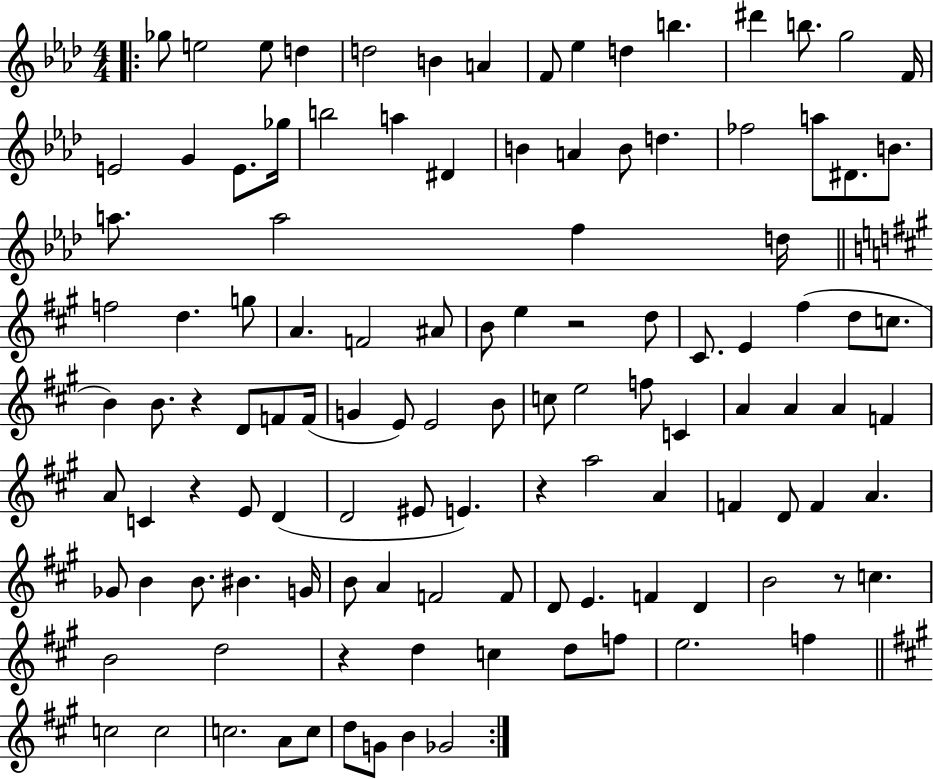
Gb5/e E5/h E5/e D5/q D5/h B4/q A4/q F4/e Eb5/q D5/q B5/q. D#6/q B5/e. G5/h F4/s E4/h G4/q E4/e. Gb5/s B5/h A5/q D#4/q B4/q A4/q B4/e D5/q. Fb5/h A5/e D#4/e. B4/e. A5/e. A5/h F5/q D5/s F5/h D5/q. G5/e A4/q. F4/h A#4/e B4/e E5/q R/h D5/e C#4/e. E4/q F#5/q D5/e C5/e. B4/q B4/e. R/q D4/e F4/e F4/s G4/q E4/e E4/h B4/e C5/e E5/h F5/e C4/q A4/q A4/q A4/q F4/q A4/e C4/q R/q E4/e D4/q D4/h E#4/e E4/q. R/q A5/h A4/q F4/q D4/e F4/q A4/q. Gb4/e B4/q B4/e. B#4/q. G4/s B4/e A4/q F4/h F4/e D4/e E4/q. F4/q D4/q B4/h R/e C5/q. B4/h D5/h R/q D5/q C5/q D5/e F5/e E5/h. F5/q C5/h C5/h C5/h. A4/e C5/e D5/e G4/e B4/q Gb4/h